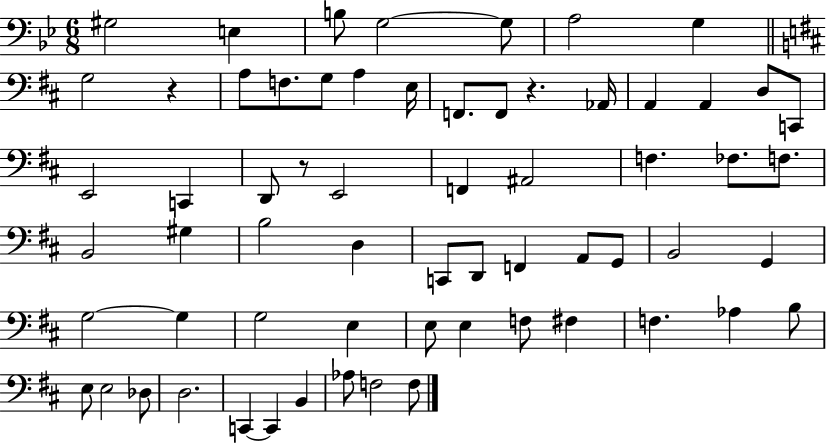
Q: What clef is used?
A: bass